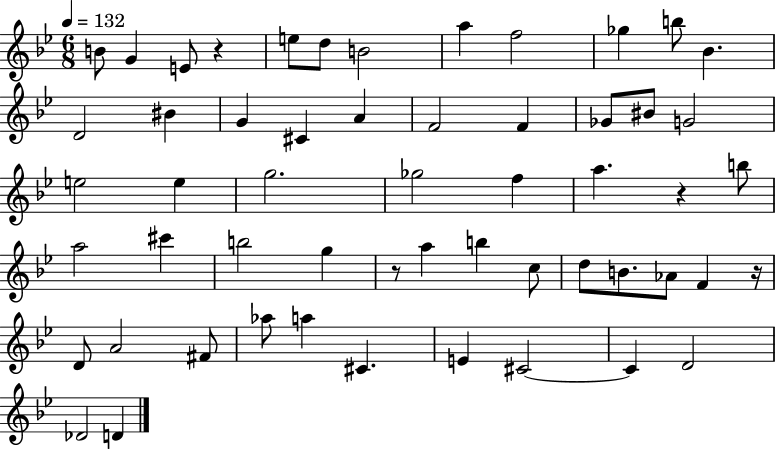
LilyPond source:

{
  \clef treble
  \numericTimeSignature
  \time 6/8
  \key bes \major
  \tempo 4 = 132
  b'8 g'4 e'8 r4 | e''8 d''8 b'2 | a''4 f''2 | ges''4 b''8 bes'4. | \break d'2 bis'4 | g'4 cis'4 a'4 | f'2 f'4 | ges'8 bis'8 g'2 | \break e''2 e''4 | g''2. | ges''2 f''4 | a''4. r4 b''8 | \break a''2 cis'''4 | b''2 g''4 | r8 a''4 b''4 c''8 | d''8 b'8. aes'8 f'4 r16 | \break d'8 a'2 fis'8 | aes''8 a''4 cis'4. | e'4 cis'2~ | cis'4 d'2 | \break des'2 d'4 | \bar "|."
}